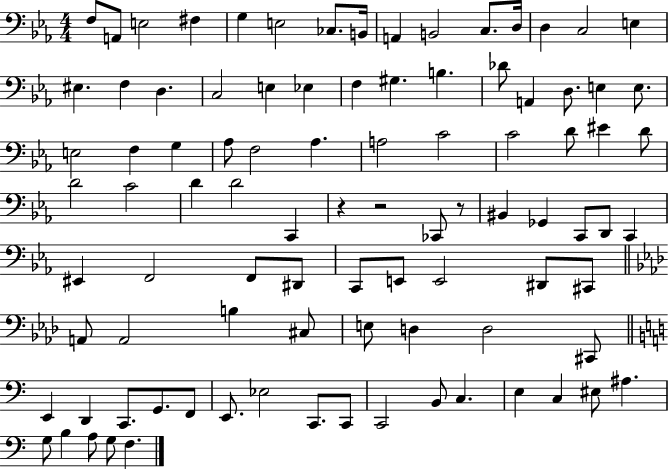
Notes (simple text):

F3/e A2/e E3/h F#3/q G3/q E3/h Cb3/e. B2/s A2/q B2/h C3/e. D3/s D3/q C3/h E3/q E#3/q. F3/q D3/q. C3/h E3/q Eb3/q F3/q G#3/q. B3/q. Db4/e A2/q D3/e. E3/q E3/e. E3/h F3/q G3/q Ab3/e F3/h Ab3/q. A3/h C4/h C4/h D4/e E#4/q D4/e D4/h C4/h D4/q D4/h C2/q R/q R/h Cb2/e R/e B#2/q Gb2/q C2/e D2/e C2/q E#2/q F2/h F2/e D#2/e C2/e E2/e E2/h D#2/e C#2/e A2/e A2/h B3/q C#3/e E3/e D3/q D3/h C#2/e E2/q D2/q C2/e. G2/e. F2/e E2/e. Eb3/h C2/e. C2/e C2/h B2/e C3/q. E3/q C3/q E#3/e A#3/q. G3/e B3/q A3/e G3/e F3/q.